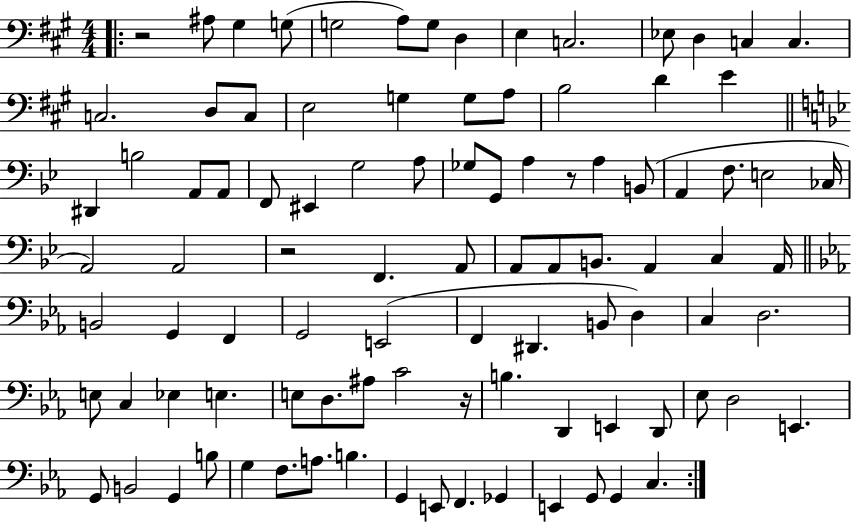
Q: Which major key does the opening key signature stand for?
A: A major